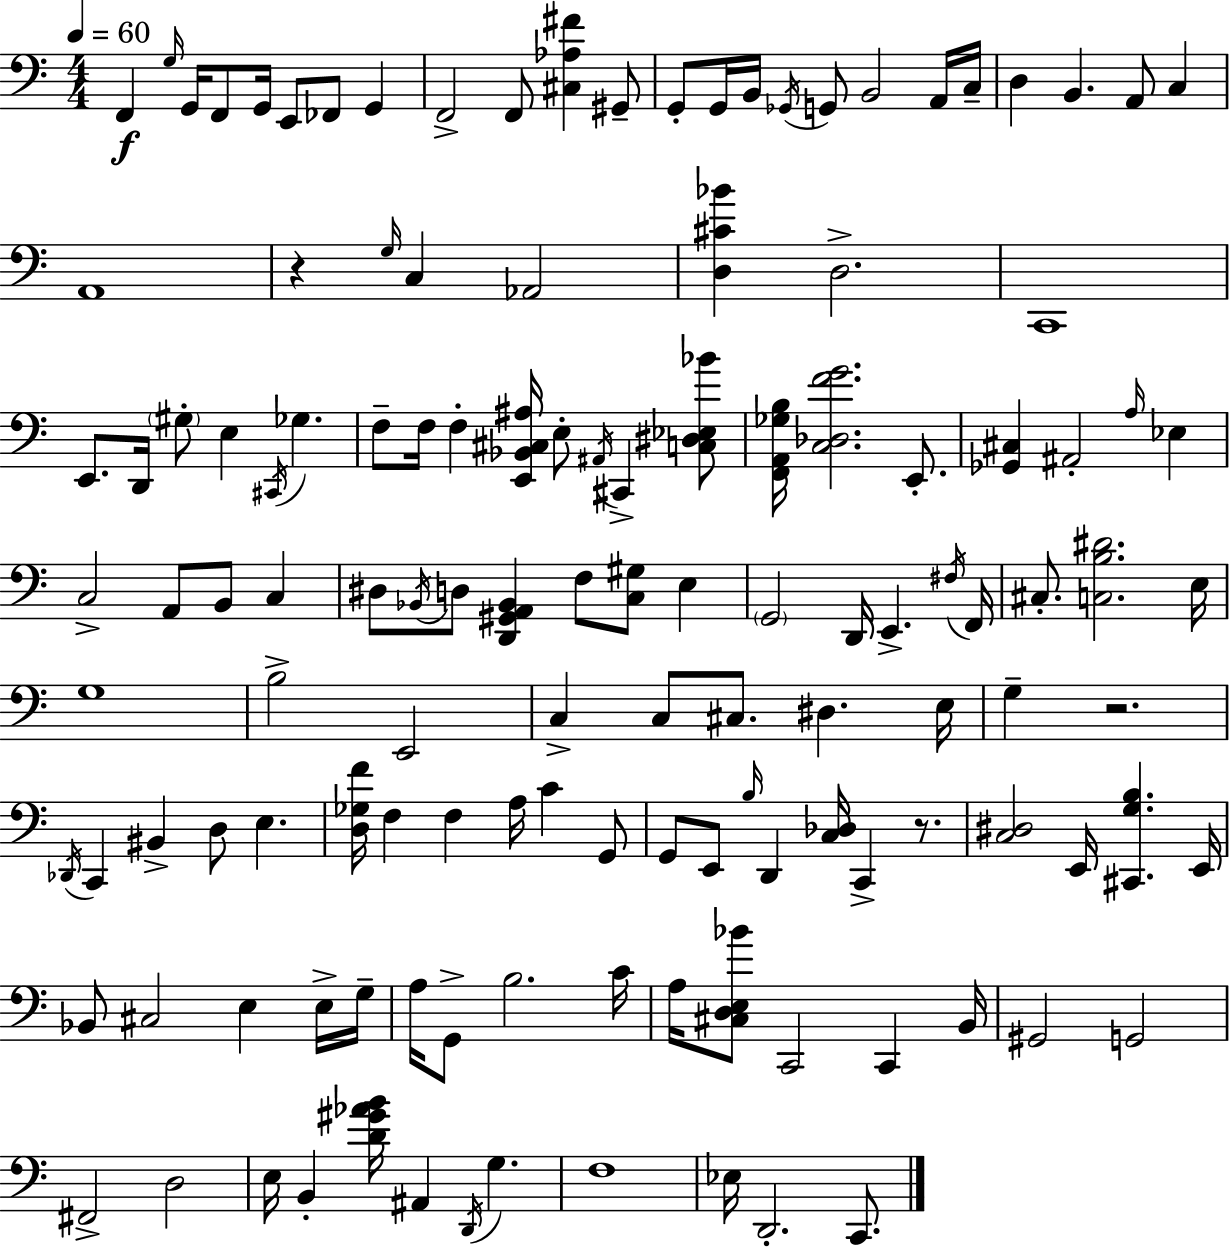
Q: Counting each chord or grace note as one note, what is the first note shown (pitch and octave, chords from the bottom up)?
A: F2